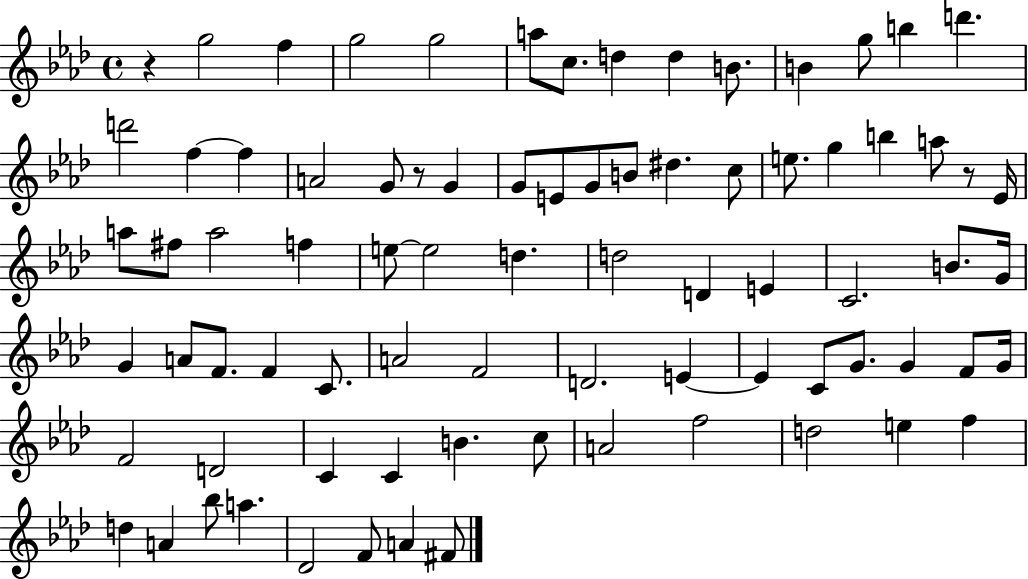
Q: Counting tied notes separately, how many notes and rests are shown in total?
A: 80